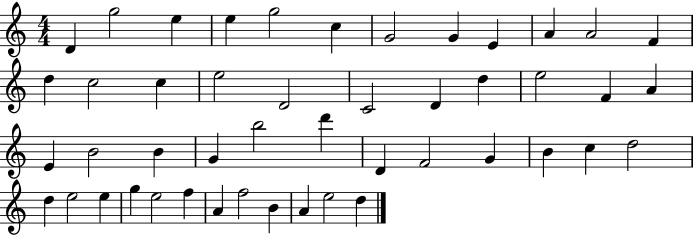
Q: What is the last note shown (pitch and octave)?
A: D5